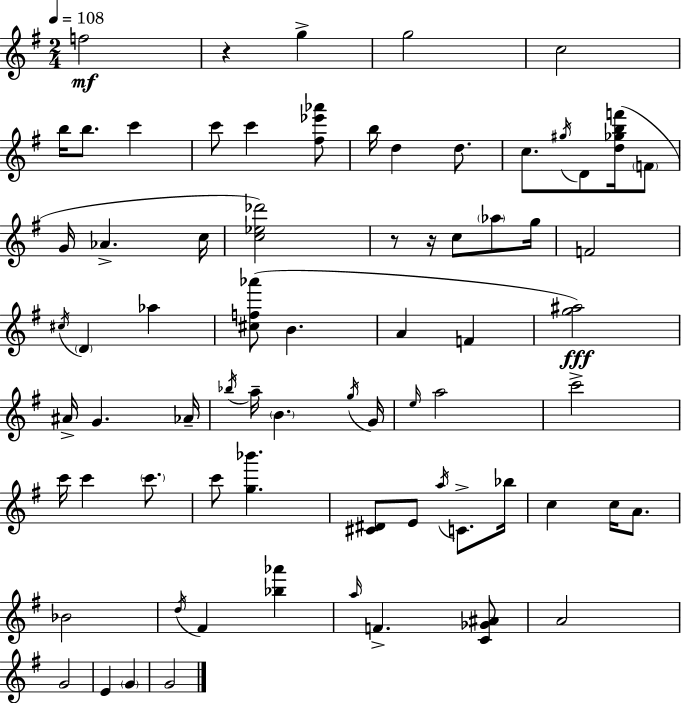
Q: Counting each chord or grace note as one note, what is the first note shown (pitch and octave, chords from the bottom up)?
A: F5